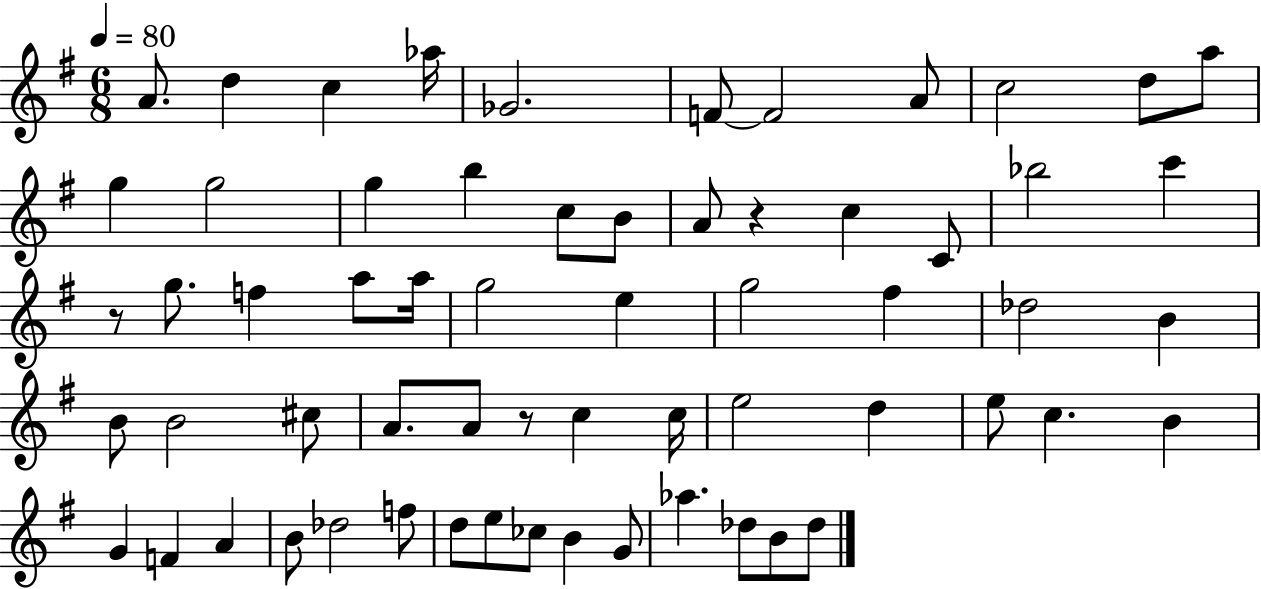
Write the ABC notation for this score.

X:1
T:
M:6/8
L:1/8
Q:1/4=80
K:G
A3/2 d2 c2 _a/2 | _G6 | =F- =F4 A | c4 d a |
g2 g4 | g2 b2 c B | A z2 c2 C | _b4 c'2 |
z g3/2 =f2 a a/2 | g4 e2 | g4 f2 | _d4 B2 |
B B4 ^c | A3/2 A z c2 c/2 | e4 d2 | e c3 B2 |
G2 =F2 A2 | B _d4 =f | d e _c B2 G | _a3 _d B _d |]